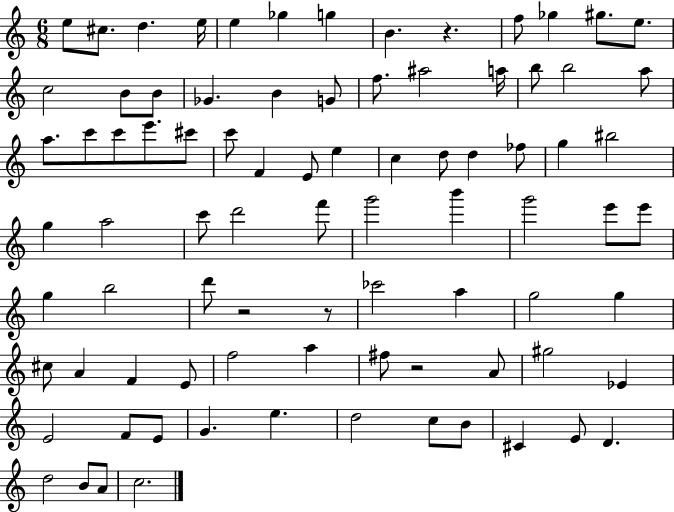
{
  \clef treble
  \numericTimeSignature
  \time 6/8
  \key c \major
  e''8 cis''8. d''4. e''16 | e''4 ges''4 g''4 | b'4. r4. | f''8 ges''4 gis''8. e''8. | \break c''2 b'8 b'8 | ges'4. b'4 g'8 | f''8. ais''2 a''16 | b''8 b''2 a''8 | \break a''8. c'''8 c'''8 e'''8. cis'''8 | c'''8 f'4 e'8 e''4 | c''4 d''8 d''4 fes''8 | g''4 bis''2 | \break g''4 a''2 | c'''8 d'''2 f'''8 | g'''2 b'''4 | g'''2 e'''8 e'''8 | \break g''4 b''2 | d'''8 r2 r8 | ces'''2 a''4 | g''2 g''4 | \break cis''8 a'4 f'4 e'8 | f''2 a''4 | fis''8 r2 a'8 | gis''2 ees'4 | \break e'2 f'8 e'8 | g'4. e''4. | d''2 c''8 b'8 | cis'4 e'8 d'4. | \break d''2 b'8 a'8 | c''2. | \bar "|."
}